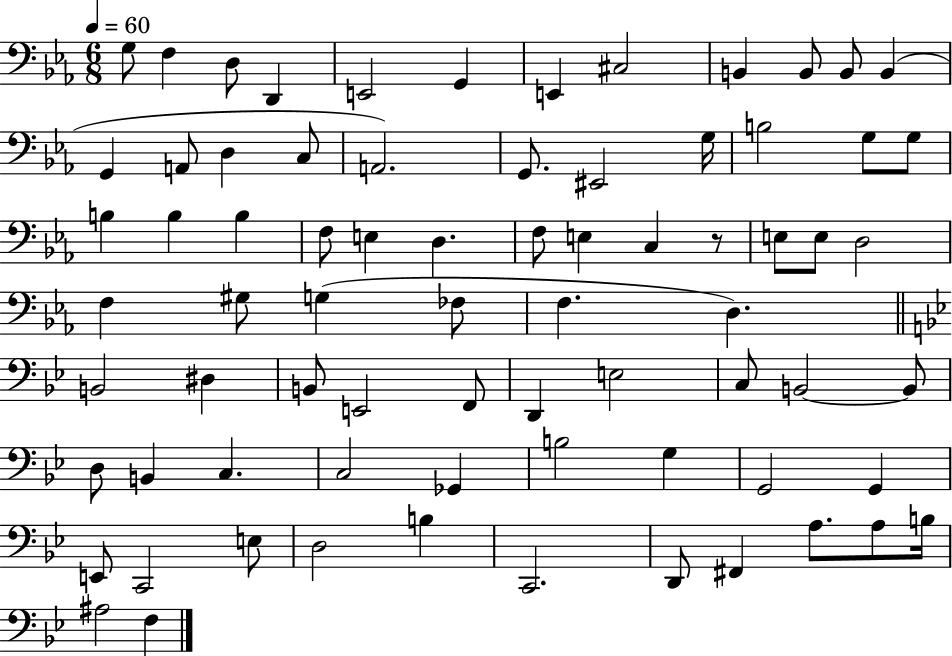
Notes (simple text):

G3/e F3/q D3/e D2/q E2/h G2/q E2/q C#3/h B2/q B2/e B2/e B2/q G2/q A2/e D3/q C3/e A2/h. G2/e. E#2/h G3/s B3/h G3/e G3/e B3/q B3/q B3/q F3/e E3/q D3/q. F3/e E3/q C3/q R/e E3/e E3/e D3/h F3/q G#3/e G3/q Fb3/e F3/q. D3/q. B2/h D#3/q B2/e E2/h F2/e D2/q E3/h C3/e B2/h B2/e D3/e B2/q C3/q. C3/h Gb2/q B3/h G3/q G2/h G2/q E2/e C2/h E3/e D3/h B3/q C2/h. D2/e F#2/q A3/e. A3/e B3/s A#3/h F3/q